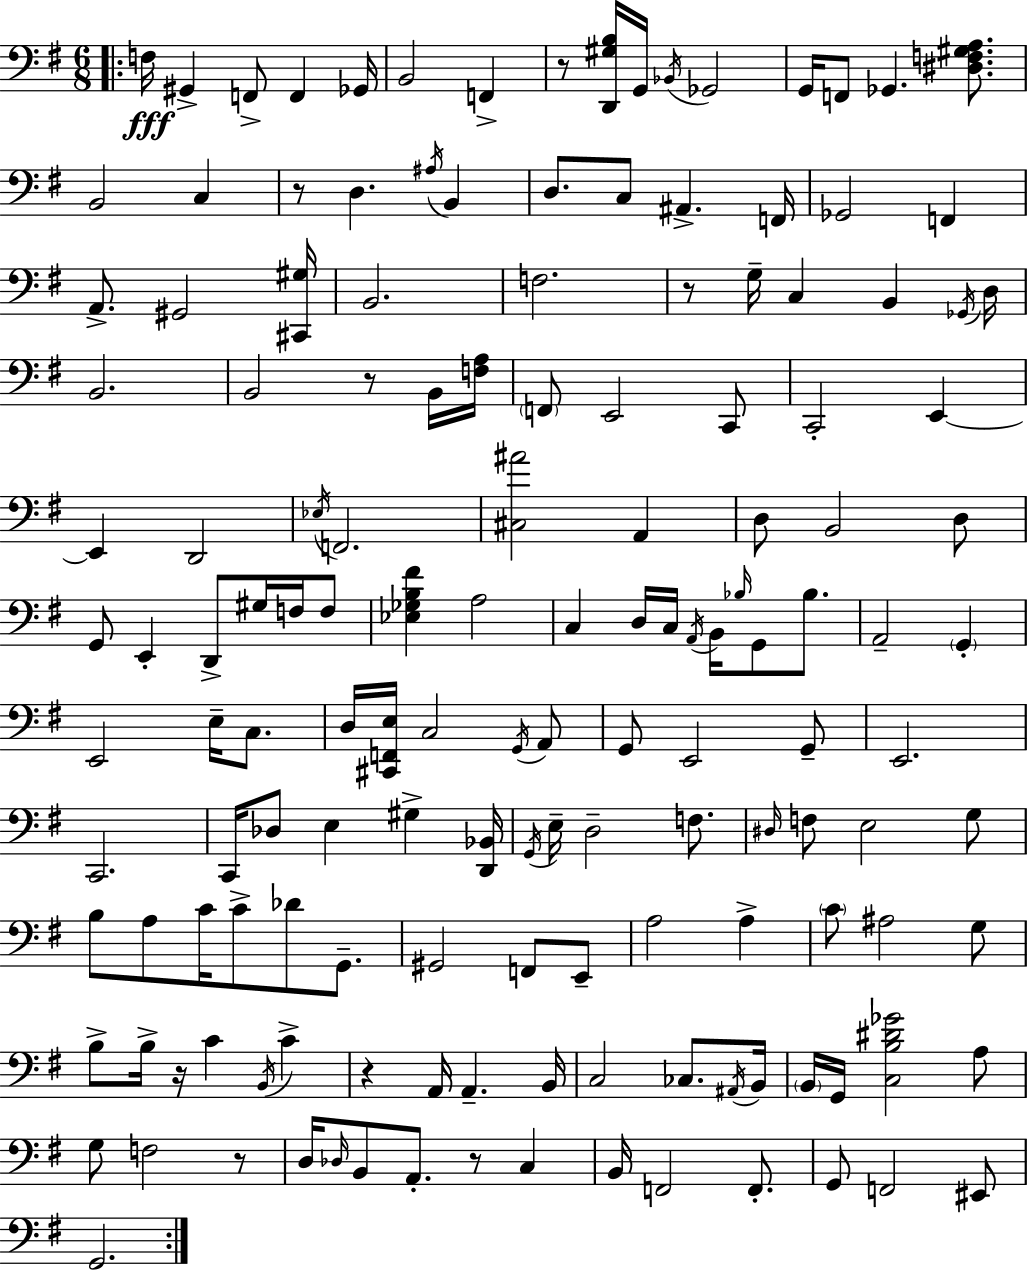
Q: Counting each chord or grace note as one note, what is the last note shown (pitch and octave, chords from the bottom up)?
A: G2